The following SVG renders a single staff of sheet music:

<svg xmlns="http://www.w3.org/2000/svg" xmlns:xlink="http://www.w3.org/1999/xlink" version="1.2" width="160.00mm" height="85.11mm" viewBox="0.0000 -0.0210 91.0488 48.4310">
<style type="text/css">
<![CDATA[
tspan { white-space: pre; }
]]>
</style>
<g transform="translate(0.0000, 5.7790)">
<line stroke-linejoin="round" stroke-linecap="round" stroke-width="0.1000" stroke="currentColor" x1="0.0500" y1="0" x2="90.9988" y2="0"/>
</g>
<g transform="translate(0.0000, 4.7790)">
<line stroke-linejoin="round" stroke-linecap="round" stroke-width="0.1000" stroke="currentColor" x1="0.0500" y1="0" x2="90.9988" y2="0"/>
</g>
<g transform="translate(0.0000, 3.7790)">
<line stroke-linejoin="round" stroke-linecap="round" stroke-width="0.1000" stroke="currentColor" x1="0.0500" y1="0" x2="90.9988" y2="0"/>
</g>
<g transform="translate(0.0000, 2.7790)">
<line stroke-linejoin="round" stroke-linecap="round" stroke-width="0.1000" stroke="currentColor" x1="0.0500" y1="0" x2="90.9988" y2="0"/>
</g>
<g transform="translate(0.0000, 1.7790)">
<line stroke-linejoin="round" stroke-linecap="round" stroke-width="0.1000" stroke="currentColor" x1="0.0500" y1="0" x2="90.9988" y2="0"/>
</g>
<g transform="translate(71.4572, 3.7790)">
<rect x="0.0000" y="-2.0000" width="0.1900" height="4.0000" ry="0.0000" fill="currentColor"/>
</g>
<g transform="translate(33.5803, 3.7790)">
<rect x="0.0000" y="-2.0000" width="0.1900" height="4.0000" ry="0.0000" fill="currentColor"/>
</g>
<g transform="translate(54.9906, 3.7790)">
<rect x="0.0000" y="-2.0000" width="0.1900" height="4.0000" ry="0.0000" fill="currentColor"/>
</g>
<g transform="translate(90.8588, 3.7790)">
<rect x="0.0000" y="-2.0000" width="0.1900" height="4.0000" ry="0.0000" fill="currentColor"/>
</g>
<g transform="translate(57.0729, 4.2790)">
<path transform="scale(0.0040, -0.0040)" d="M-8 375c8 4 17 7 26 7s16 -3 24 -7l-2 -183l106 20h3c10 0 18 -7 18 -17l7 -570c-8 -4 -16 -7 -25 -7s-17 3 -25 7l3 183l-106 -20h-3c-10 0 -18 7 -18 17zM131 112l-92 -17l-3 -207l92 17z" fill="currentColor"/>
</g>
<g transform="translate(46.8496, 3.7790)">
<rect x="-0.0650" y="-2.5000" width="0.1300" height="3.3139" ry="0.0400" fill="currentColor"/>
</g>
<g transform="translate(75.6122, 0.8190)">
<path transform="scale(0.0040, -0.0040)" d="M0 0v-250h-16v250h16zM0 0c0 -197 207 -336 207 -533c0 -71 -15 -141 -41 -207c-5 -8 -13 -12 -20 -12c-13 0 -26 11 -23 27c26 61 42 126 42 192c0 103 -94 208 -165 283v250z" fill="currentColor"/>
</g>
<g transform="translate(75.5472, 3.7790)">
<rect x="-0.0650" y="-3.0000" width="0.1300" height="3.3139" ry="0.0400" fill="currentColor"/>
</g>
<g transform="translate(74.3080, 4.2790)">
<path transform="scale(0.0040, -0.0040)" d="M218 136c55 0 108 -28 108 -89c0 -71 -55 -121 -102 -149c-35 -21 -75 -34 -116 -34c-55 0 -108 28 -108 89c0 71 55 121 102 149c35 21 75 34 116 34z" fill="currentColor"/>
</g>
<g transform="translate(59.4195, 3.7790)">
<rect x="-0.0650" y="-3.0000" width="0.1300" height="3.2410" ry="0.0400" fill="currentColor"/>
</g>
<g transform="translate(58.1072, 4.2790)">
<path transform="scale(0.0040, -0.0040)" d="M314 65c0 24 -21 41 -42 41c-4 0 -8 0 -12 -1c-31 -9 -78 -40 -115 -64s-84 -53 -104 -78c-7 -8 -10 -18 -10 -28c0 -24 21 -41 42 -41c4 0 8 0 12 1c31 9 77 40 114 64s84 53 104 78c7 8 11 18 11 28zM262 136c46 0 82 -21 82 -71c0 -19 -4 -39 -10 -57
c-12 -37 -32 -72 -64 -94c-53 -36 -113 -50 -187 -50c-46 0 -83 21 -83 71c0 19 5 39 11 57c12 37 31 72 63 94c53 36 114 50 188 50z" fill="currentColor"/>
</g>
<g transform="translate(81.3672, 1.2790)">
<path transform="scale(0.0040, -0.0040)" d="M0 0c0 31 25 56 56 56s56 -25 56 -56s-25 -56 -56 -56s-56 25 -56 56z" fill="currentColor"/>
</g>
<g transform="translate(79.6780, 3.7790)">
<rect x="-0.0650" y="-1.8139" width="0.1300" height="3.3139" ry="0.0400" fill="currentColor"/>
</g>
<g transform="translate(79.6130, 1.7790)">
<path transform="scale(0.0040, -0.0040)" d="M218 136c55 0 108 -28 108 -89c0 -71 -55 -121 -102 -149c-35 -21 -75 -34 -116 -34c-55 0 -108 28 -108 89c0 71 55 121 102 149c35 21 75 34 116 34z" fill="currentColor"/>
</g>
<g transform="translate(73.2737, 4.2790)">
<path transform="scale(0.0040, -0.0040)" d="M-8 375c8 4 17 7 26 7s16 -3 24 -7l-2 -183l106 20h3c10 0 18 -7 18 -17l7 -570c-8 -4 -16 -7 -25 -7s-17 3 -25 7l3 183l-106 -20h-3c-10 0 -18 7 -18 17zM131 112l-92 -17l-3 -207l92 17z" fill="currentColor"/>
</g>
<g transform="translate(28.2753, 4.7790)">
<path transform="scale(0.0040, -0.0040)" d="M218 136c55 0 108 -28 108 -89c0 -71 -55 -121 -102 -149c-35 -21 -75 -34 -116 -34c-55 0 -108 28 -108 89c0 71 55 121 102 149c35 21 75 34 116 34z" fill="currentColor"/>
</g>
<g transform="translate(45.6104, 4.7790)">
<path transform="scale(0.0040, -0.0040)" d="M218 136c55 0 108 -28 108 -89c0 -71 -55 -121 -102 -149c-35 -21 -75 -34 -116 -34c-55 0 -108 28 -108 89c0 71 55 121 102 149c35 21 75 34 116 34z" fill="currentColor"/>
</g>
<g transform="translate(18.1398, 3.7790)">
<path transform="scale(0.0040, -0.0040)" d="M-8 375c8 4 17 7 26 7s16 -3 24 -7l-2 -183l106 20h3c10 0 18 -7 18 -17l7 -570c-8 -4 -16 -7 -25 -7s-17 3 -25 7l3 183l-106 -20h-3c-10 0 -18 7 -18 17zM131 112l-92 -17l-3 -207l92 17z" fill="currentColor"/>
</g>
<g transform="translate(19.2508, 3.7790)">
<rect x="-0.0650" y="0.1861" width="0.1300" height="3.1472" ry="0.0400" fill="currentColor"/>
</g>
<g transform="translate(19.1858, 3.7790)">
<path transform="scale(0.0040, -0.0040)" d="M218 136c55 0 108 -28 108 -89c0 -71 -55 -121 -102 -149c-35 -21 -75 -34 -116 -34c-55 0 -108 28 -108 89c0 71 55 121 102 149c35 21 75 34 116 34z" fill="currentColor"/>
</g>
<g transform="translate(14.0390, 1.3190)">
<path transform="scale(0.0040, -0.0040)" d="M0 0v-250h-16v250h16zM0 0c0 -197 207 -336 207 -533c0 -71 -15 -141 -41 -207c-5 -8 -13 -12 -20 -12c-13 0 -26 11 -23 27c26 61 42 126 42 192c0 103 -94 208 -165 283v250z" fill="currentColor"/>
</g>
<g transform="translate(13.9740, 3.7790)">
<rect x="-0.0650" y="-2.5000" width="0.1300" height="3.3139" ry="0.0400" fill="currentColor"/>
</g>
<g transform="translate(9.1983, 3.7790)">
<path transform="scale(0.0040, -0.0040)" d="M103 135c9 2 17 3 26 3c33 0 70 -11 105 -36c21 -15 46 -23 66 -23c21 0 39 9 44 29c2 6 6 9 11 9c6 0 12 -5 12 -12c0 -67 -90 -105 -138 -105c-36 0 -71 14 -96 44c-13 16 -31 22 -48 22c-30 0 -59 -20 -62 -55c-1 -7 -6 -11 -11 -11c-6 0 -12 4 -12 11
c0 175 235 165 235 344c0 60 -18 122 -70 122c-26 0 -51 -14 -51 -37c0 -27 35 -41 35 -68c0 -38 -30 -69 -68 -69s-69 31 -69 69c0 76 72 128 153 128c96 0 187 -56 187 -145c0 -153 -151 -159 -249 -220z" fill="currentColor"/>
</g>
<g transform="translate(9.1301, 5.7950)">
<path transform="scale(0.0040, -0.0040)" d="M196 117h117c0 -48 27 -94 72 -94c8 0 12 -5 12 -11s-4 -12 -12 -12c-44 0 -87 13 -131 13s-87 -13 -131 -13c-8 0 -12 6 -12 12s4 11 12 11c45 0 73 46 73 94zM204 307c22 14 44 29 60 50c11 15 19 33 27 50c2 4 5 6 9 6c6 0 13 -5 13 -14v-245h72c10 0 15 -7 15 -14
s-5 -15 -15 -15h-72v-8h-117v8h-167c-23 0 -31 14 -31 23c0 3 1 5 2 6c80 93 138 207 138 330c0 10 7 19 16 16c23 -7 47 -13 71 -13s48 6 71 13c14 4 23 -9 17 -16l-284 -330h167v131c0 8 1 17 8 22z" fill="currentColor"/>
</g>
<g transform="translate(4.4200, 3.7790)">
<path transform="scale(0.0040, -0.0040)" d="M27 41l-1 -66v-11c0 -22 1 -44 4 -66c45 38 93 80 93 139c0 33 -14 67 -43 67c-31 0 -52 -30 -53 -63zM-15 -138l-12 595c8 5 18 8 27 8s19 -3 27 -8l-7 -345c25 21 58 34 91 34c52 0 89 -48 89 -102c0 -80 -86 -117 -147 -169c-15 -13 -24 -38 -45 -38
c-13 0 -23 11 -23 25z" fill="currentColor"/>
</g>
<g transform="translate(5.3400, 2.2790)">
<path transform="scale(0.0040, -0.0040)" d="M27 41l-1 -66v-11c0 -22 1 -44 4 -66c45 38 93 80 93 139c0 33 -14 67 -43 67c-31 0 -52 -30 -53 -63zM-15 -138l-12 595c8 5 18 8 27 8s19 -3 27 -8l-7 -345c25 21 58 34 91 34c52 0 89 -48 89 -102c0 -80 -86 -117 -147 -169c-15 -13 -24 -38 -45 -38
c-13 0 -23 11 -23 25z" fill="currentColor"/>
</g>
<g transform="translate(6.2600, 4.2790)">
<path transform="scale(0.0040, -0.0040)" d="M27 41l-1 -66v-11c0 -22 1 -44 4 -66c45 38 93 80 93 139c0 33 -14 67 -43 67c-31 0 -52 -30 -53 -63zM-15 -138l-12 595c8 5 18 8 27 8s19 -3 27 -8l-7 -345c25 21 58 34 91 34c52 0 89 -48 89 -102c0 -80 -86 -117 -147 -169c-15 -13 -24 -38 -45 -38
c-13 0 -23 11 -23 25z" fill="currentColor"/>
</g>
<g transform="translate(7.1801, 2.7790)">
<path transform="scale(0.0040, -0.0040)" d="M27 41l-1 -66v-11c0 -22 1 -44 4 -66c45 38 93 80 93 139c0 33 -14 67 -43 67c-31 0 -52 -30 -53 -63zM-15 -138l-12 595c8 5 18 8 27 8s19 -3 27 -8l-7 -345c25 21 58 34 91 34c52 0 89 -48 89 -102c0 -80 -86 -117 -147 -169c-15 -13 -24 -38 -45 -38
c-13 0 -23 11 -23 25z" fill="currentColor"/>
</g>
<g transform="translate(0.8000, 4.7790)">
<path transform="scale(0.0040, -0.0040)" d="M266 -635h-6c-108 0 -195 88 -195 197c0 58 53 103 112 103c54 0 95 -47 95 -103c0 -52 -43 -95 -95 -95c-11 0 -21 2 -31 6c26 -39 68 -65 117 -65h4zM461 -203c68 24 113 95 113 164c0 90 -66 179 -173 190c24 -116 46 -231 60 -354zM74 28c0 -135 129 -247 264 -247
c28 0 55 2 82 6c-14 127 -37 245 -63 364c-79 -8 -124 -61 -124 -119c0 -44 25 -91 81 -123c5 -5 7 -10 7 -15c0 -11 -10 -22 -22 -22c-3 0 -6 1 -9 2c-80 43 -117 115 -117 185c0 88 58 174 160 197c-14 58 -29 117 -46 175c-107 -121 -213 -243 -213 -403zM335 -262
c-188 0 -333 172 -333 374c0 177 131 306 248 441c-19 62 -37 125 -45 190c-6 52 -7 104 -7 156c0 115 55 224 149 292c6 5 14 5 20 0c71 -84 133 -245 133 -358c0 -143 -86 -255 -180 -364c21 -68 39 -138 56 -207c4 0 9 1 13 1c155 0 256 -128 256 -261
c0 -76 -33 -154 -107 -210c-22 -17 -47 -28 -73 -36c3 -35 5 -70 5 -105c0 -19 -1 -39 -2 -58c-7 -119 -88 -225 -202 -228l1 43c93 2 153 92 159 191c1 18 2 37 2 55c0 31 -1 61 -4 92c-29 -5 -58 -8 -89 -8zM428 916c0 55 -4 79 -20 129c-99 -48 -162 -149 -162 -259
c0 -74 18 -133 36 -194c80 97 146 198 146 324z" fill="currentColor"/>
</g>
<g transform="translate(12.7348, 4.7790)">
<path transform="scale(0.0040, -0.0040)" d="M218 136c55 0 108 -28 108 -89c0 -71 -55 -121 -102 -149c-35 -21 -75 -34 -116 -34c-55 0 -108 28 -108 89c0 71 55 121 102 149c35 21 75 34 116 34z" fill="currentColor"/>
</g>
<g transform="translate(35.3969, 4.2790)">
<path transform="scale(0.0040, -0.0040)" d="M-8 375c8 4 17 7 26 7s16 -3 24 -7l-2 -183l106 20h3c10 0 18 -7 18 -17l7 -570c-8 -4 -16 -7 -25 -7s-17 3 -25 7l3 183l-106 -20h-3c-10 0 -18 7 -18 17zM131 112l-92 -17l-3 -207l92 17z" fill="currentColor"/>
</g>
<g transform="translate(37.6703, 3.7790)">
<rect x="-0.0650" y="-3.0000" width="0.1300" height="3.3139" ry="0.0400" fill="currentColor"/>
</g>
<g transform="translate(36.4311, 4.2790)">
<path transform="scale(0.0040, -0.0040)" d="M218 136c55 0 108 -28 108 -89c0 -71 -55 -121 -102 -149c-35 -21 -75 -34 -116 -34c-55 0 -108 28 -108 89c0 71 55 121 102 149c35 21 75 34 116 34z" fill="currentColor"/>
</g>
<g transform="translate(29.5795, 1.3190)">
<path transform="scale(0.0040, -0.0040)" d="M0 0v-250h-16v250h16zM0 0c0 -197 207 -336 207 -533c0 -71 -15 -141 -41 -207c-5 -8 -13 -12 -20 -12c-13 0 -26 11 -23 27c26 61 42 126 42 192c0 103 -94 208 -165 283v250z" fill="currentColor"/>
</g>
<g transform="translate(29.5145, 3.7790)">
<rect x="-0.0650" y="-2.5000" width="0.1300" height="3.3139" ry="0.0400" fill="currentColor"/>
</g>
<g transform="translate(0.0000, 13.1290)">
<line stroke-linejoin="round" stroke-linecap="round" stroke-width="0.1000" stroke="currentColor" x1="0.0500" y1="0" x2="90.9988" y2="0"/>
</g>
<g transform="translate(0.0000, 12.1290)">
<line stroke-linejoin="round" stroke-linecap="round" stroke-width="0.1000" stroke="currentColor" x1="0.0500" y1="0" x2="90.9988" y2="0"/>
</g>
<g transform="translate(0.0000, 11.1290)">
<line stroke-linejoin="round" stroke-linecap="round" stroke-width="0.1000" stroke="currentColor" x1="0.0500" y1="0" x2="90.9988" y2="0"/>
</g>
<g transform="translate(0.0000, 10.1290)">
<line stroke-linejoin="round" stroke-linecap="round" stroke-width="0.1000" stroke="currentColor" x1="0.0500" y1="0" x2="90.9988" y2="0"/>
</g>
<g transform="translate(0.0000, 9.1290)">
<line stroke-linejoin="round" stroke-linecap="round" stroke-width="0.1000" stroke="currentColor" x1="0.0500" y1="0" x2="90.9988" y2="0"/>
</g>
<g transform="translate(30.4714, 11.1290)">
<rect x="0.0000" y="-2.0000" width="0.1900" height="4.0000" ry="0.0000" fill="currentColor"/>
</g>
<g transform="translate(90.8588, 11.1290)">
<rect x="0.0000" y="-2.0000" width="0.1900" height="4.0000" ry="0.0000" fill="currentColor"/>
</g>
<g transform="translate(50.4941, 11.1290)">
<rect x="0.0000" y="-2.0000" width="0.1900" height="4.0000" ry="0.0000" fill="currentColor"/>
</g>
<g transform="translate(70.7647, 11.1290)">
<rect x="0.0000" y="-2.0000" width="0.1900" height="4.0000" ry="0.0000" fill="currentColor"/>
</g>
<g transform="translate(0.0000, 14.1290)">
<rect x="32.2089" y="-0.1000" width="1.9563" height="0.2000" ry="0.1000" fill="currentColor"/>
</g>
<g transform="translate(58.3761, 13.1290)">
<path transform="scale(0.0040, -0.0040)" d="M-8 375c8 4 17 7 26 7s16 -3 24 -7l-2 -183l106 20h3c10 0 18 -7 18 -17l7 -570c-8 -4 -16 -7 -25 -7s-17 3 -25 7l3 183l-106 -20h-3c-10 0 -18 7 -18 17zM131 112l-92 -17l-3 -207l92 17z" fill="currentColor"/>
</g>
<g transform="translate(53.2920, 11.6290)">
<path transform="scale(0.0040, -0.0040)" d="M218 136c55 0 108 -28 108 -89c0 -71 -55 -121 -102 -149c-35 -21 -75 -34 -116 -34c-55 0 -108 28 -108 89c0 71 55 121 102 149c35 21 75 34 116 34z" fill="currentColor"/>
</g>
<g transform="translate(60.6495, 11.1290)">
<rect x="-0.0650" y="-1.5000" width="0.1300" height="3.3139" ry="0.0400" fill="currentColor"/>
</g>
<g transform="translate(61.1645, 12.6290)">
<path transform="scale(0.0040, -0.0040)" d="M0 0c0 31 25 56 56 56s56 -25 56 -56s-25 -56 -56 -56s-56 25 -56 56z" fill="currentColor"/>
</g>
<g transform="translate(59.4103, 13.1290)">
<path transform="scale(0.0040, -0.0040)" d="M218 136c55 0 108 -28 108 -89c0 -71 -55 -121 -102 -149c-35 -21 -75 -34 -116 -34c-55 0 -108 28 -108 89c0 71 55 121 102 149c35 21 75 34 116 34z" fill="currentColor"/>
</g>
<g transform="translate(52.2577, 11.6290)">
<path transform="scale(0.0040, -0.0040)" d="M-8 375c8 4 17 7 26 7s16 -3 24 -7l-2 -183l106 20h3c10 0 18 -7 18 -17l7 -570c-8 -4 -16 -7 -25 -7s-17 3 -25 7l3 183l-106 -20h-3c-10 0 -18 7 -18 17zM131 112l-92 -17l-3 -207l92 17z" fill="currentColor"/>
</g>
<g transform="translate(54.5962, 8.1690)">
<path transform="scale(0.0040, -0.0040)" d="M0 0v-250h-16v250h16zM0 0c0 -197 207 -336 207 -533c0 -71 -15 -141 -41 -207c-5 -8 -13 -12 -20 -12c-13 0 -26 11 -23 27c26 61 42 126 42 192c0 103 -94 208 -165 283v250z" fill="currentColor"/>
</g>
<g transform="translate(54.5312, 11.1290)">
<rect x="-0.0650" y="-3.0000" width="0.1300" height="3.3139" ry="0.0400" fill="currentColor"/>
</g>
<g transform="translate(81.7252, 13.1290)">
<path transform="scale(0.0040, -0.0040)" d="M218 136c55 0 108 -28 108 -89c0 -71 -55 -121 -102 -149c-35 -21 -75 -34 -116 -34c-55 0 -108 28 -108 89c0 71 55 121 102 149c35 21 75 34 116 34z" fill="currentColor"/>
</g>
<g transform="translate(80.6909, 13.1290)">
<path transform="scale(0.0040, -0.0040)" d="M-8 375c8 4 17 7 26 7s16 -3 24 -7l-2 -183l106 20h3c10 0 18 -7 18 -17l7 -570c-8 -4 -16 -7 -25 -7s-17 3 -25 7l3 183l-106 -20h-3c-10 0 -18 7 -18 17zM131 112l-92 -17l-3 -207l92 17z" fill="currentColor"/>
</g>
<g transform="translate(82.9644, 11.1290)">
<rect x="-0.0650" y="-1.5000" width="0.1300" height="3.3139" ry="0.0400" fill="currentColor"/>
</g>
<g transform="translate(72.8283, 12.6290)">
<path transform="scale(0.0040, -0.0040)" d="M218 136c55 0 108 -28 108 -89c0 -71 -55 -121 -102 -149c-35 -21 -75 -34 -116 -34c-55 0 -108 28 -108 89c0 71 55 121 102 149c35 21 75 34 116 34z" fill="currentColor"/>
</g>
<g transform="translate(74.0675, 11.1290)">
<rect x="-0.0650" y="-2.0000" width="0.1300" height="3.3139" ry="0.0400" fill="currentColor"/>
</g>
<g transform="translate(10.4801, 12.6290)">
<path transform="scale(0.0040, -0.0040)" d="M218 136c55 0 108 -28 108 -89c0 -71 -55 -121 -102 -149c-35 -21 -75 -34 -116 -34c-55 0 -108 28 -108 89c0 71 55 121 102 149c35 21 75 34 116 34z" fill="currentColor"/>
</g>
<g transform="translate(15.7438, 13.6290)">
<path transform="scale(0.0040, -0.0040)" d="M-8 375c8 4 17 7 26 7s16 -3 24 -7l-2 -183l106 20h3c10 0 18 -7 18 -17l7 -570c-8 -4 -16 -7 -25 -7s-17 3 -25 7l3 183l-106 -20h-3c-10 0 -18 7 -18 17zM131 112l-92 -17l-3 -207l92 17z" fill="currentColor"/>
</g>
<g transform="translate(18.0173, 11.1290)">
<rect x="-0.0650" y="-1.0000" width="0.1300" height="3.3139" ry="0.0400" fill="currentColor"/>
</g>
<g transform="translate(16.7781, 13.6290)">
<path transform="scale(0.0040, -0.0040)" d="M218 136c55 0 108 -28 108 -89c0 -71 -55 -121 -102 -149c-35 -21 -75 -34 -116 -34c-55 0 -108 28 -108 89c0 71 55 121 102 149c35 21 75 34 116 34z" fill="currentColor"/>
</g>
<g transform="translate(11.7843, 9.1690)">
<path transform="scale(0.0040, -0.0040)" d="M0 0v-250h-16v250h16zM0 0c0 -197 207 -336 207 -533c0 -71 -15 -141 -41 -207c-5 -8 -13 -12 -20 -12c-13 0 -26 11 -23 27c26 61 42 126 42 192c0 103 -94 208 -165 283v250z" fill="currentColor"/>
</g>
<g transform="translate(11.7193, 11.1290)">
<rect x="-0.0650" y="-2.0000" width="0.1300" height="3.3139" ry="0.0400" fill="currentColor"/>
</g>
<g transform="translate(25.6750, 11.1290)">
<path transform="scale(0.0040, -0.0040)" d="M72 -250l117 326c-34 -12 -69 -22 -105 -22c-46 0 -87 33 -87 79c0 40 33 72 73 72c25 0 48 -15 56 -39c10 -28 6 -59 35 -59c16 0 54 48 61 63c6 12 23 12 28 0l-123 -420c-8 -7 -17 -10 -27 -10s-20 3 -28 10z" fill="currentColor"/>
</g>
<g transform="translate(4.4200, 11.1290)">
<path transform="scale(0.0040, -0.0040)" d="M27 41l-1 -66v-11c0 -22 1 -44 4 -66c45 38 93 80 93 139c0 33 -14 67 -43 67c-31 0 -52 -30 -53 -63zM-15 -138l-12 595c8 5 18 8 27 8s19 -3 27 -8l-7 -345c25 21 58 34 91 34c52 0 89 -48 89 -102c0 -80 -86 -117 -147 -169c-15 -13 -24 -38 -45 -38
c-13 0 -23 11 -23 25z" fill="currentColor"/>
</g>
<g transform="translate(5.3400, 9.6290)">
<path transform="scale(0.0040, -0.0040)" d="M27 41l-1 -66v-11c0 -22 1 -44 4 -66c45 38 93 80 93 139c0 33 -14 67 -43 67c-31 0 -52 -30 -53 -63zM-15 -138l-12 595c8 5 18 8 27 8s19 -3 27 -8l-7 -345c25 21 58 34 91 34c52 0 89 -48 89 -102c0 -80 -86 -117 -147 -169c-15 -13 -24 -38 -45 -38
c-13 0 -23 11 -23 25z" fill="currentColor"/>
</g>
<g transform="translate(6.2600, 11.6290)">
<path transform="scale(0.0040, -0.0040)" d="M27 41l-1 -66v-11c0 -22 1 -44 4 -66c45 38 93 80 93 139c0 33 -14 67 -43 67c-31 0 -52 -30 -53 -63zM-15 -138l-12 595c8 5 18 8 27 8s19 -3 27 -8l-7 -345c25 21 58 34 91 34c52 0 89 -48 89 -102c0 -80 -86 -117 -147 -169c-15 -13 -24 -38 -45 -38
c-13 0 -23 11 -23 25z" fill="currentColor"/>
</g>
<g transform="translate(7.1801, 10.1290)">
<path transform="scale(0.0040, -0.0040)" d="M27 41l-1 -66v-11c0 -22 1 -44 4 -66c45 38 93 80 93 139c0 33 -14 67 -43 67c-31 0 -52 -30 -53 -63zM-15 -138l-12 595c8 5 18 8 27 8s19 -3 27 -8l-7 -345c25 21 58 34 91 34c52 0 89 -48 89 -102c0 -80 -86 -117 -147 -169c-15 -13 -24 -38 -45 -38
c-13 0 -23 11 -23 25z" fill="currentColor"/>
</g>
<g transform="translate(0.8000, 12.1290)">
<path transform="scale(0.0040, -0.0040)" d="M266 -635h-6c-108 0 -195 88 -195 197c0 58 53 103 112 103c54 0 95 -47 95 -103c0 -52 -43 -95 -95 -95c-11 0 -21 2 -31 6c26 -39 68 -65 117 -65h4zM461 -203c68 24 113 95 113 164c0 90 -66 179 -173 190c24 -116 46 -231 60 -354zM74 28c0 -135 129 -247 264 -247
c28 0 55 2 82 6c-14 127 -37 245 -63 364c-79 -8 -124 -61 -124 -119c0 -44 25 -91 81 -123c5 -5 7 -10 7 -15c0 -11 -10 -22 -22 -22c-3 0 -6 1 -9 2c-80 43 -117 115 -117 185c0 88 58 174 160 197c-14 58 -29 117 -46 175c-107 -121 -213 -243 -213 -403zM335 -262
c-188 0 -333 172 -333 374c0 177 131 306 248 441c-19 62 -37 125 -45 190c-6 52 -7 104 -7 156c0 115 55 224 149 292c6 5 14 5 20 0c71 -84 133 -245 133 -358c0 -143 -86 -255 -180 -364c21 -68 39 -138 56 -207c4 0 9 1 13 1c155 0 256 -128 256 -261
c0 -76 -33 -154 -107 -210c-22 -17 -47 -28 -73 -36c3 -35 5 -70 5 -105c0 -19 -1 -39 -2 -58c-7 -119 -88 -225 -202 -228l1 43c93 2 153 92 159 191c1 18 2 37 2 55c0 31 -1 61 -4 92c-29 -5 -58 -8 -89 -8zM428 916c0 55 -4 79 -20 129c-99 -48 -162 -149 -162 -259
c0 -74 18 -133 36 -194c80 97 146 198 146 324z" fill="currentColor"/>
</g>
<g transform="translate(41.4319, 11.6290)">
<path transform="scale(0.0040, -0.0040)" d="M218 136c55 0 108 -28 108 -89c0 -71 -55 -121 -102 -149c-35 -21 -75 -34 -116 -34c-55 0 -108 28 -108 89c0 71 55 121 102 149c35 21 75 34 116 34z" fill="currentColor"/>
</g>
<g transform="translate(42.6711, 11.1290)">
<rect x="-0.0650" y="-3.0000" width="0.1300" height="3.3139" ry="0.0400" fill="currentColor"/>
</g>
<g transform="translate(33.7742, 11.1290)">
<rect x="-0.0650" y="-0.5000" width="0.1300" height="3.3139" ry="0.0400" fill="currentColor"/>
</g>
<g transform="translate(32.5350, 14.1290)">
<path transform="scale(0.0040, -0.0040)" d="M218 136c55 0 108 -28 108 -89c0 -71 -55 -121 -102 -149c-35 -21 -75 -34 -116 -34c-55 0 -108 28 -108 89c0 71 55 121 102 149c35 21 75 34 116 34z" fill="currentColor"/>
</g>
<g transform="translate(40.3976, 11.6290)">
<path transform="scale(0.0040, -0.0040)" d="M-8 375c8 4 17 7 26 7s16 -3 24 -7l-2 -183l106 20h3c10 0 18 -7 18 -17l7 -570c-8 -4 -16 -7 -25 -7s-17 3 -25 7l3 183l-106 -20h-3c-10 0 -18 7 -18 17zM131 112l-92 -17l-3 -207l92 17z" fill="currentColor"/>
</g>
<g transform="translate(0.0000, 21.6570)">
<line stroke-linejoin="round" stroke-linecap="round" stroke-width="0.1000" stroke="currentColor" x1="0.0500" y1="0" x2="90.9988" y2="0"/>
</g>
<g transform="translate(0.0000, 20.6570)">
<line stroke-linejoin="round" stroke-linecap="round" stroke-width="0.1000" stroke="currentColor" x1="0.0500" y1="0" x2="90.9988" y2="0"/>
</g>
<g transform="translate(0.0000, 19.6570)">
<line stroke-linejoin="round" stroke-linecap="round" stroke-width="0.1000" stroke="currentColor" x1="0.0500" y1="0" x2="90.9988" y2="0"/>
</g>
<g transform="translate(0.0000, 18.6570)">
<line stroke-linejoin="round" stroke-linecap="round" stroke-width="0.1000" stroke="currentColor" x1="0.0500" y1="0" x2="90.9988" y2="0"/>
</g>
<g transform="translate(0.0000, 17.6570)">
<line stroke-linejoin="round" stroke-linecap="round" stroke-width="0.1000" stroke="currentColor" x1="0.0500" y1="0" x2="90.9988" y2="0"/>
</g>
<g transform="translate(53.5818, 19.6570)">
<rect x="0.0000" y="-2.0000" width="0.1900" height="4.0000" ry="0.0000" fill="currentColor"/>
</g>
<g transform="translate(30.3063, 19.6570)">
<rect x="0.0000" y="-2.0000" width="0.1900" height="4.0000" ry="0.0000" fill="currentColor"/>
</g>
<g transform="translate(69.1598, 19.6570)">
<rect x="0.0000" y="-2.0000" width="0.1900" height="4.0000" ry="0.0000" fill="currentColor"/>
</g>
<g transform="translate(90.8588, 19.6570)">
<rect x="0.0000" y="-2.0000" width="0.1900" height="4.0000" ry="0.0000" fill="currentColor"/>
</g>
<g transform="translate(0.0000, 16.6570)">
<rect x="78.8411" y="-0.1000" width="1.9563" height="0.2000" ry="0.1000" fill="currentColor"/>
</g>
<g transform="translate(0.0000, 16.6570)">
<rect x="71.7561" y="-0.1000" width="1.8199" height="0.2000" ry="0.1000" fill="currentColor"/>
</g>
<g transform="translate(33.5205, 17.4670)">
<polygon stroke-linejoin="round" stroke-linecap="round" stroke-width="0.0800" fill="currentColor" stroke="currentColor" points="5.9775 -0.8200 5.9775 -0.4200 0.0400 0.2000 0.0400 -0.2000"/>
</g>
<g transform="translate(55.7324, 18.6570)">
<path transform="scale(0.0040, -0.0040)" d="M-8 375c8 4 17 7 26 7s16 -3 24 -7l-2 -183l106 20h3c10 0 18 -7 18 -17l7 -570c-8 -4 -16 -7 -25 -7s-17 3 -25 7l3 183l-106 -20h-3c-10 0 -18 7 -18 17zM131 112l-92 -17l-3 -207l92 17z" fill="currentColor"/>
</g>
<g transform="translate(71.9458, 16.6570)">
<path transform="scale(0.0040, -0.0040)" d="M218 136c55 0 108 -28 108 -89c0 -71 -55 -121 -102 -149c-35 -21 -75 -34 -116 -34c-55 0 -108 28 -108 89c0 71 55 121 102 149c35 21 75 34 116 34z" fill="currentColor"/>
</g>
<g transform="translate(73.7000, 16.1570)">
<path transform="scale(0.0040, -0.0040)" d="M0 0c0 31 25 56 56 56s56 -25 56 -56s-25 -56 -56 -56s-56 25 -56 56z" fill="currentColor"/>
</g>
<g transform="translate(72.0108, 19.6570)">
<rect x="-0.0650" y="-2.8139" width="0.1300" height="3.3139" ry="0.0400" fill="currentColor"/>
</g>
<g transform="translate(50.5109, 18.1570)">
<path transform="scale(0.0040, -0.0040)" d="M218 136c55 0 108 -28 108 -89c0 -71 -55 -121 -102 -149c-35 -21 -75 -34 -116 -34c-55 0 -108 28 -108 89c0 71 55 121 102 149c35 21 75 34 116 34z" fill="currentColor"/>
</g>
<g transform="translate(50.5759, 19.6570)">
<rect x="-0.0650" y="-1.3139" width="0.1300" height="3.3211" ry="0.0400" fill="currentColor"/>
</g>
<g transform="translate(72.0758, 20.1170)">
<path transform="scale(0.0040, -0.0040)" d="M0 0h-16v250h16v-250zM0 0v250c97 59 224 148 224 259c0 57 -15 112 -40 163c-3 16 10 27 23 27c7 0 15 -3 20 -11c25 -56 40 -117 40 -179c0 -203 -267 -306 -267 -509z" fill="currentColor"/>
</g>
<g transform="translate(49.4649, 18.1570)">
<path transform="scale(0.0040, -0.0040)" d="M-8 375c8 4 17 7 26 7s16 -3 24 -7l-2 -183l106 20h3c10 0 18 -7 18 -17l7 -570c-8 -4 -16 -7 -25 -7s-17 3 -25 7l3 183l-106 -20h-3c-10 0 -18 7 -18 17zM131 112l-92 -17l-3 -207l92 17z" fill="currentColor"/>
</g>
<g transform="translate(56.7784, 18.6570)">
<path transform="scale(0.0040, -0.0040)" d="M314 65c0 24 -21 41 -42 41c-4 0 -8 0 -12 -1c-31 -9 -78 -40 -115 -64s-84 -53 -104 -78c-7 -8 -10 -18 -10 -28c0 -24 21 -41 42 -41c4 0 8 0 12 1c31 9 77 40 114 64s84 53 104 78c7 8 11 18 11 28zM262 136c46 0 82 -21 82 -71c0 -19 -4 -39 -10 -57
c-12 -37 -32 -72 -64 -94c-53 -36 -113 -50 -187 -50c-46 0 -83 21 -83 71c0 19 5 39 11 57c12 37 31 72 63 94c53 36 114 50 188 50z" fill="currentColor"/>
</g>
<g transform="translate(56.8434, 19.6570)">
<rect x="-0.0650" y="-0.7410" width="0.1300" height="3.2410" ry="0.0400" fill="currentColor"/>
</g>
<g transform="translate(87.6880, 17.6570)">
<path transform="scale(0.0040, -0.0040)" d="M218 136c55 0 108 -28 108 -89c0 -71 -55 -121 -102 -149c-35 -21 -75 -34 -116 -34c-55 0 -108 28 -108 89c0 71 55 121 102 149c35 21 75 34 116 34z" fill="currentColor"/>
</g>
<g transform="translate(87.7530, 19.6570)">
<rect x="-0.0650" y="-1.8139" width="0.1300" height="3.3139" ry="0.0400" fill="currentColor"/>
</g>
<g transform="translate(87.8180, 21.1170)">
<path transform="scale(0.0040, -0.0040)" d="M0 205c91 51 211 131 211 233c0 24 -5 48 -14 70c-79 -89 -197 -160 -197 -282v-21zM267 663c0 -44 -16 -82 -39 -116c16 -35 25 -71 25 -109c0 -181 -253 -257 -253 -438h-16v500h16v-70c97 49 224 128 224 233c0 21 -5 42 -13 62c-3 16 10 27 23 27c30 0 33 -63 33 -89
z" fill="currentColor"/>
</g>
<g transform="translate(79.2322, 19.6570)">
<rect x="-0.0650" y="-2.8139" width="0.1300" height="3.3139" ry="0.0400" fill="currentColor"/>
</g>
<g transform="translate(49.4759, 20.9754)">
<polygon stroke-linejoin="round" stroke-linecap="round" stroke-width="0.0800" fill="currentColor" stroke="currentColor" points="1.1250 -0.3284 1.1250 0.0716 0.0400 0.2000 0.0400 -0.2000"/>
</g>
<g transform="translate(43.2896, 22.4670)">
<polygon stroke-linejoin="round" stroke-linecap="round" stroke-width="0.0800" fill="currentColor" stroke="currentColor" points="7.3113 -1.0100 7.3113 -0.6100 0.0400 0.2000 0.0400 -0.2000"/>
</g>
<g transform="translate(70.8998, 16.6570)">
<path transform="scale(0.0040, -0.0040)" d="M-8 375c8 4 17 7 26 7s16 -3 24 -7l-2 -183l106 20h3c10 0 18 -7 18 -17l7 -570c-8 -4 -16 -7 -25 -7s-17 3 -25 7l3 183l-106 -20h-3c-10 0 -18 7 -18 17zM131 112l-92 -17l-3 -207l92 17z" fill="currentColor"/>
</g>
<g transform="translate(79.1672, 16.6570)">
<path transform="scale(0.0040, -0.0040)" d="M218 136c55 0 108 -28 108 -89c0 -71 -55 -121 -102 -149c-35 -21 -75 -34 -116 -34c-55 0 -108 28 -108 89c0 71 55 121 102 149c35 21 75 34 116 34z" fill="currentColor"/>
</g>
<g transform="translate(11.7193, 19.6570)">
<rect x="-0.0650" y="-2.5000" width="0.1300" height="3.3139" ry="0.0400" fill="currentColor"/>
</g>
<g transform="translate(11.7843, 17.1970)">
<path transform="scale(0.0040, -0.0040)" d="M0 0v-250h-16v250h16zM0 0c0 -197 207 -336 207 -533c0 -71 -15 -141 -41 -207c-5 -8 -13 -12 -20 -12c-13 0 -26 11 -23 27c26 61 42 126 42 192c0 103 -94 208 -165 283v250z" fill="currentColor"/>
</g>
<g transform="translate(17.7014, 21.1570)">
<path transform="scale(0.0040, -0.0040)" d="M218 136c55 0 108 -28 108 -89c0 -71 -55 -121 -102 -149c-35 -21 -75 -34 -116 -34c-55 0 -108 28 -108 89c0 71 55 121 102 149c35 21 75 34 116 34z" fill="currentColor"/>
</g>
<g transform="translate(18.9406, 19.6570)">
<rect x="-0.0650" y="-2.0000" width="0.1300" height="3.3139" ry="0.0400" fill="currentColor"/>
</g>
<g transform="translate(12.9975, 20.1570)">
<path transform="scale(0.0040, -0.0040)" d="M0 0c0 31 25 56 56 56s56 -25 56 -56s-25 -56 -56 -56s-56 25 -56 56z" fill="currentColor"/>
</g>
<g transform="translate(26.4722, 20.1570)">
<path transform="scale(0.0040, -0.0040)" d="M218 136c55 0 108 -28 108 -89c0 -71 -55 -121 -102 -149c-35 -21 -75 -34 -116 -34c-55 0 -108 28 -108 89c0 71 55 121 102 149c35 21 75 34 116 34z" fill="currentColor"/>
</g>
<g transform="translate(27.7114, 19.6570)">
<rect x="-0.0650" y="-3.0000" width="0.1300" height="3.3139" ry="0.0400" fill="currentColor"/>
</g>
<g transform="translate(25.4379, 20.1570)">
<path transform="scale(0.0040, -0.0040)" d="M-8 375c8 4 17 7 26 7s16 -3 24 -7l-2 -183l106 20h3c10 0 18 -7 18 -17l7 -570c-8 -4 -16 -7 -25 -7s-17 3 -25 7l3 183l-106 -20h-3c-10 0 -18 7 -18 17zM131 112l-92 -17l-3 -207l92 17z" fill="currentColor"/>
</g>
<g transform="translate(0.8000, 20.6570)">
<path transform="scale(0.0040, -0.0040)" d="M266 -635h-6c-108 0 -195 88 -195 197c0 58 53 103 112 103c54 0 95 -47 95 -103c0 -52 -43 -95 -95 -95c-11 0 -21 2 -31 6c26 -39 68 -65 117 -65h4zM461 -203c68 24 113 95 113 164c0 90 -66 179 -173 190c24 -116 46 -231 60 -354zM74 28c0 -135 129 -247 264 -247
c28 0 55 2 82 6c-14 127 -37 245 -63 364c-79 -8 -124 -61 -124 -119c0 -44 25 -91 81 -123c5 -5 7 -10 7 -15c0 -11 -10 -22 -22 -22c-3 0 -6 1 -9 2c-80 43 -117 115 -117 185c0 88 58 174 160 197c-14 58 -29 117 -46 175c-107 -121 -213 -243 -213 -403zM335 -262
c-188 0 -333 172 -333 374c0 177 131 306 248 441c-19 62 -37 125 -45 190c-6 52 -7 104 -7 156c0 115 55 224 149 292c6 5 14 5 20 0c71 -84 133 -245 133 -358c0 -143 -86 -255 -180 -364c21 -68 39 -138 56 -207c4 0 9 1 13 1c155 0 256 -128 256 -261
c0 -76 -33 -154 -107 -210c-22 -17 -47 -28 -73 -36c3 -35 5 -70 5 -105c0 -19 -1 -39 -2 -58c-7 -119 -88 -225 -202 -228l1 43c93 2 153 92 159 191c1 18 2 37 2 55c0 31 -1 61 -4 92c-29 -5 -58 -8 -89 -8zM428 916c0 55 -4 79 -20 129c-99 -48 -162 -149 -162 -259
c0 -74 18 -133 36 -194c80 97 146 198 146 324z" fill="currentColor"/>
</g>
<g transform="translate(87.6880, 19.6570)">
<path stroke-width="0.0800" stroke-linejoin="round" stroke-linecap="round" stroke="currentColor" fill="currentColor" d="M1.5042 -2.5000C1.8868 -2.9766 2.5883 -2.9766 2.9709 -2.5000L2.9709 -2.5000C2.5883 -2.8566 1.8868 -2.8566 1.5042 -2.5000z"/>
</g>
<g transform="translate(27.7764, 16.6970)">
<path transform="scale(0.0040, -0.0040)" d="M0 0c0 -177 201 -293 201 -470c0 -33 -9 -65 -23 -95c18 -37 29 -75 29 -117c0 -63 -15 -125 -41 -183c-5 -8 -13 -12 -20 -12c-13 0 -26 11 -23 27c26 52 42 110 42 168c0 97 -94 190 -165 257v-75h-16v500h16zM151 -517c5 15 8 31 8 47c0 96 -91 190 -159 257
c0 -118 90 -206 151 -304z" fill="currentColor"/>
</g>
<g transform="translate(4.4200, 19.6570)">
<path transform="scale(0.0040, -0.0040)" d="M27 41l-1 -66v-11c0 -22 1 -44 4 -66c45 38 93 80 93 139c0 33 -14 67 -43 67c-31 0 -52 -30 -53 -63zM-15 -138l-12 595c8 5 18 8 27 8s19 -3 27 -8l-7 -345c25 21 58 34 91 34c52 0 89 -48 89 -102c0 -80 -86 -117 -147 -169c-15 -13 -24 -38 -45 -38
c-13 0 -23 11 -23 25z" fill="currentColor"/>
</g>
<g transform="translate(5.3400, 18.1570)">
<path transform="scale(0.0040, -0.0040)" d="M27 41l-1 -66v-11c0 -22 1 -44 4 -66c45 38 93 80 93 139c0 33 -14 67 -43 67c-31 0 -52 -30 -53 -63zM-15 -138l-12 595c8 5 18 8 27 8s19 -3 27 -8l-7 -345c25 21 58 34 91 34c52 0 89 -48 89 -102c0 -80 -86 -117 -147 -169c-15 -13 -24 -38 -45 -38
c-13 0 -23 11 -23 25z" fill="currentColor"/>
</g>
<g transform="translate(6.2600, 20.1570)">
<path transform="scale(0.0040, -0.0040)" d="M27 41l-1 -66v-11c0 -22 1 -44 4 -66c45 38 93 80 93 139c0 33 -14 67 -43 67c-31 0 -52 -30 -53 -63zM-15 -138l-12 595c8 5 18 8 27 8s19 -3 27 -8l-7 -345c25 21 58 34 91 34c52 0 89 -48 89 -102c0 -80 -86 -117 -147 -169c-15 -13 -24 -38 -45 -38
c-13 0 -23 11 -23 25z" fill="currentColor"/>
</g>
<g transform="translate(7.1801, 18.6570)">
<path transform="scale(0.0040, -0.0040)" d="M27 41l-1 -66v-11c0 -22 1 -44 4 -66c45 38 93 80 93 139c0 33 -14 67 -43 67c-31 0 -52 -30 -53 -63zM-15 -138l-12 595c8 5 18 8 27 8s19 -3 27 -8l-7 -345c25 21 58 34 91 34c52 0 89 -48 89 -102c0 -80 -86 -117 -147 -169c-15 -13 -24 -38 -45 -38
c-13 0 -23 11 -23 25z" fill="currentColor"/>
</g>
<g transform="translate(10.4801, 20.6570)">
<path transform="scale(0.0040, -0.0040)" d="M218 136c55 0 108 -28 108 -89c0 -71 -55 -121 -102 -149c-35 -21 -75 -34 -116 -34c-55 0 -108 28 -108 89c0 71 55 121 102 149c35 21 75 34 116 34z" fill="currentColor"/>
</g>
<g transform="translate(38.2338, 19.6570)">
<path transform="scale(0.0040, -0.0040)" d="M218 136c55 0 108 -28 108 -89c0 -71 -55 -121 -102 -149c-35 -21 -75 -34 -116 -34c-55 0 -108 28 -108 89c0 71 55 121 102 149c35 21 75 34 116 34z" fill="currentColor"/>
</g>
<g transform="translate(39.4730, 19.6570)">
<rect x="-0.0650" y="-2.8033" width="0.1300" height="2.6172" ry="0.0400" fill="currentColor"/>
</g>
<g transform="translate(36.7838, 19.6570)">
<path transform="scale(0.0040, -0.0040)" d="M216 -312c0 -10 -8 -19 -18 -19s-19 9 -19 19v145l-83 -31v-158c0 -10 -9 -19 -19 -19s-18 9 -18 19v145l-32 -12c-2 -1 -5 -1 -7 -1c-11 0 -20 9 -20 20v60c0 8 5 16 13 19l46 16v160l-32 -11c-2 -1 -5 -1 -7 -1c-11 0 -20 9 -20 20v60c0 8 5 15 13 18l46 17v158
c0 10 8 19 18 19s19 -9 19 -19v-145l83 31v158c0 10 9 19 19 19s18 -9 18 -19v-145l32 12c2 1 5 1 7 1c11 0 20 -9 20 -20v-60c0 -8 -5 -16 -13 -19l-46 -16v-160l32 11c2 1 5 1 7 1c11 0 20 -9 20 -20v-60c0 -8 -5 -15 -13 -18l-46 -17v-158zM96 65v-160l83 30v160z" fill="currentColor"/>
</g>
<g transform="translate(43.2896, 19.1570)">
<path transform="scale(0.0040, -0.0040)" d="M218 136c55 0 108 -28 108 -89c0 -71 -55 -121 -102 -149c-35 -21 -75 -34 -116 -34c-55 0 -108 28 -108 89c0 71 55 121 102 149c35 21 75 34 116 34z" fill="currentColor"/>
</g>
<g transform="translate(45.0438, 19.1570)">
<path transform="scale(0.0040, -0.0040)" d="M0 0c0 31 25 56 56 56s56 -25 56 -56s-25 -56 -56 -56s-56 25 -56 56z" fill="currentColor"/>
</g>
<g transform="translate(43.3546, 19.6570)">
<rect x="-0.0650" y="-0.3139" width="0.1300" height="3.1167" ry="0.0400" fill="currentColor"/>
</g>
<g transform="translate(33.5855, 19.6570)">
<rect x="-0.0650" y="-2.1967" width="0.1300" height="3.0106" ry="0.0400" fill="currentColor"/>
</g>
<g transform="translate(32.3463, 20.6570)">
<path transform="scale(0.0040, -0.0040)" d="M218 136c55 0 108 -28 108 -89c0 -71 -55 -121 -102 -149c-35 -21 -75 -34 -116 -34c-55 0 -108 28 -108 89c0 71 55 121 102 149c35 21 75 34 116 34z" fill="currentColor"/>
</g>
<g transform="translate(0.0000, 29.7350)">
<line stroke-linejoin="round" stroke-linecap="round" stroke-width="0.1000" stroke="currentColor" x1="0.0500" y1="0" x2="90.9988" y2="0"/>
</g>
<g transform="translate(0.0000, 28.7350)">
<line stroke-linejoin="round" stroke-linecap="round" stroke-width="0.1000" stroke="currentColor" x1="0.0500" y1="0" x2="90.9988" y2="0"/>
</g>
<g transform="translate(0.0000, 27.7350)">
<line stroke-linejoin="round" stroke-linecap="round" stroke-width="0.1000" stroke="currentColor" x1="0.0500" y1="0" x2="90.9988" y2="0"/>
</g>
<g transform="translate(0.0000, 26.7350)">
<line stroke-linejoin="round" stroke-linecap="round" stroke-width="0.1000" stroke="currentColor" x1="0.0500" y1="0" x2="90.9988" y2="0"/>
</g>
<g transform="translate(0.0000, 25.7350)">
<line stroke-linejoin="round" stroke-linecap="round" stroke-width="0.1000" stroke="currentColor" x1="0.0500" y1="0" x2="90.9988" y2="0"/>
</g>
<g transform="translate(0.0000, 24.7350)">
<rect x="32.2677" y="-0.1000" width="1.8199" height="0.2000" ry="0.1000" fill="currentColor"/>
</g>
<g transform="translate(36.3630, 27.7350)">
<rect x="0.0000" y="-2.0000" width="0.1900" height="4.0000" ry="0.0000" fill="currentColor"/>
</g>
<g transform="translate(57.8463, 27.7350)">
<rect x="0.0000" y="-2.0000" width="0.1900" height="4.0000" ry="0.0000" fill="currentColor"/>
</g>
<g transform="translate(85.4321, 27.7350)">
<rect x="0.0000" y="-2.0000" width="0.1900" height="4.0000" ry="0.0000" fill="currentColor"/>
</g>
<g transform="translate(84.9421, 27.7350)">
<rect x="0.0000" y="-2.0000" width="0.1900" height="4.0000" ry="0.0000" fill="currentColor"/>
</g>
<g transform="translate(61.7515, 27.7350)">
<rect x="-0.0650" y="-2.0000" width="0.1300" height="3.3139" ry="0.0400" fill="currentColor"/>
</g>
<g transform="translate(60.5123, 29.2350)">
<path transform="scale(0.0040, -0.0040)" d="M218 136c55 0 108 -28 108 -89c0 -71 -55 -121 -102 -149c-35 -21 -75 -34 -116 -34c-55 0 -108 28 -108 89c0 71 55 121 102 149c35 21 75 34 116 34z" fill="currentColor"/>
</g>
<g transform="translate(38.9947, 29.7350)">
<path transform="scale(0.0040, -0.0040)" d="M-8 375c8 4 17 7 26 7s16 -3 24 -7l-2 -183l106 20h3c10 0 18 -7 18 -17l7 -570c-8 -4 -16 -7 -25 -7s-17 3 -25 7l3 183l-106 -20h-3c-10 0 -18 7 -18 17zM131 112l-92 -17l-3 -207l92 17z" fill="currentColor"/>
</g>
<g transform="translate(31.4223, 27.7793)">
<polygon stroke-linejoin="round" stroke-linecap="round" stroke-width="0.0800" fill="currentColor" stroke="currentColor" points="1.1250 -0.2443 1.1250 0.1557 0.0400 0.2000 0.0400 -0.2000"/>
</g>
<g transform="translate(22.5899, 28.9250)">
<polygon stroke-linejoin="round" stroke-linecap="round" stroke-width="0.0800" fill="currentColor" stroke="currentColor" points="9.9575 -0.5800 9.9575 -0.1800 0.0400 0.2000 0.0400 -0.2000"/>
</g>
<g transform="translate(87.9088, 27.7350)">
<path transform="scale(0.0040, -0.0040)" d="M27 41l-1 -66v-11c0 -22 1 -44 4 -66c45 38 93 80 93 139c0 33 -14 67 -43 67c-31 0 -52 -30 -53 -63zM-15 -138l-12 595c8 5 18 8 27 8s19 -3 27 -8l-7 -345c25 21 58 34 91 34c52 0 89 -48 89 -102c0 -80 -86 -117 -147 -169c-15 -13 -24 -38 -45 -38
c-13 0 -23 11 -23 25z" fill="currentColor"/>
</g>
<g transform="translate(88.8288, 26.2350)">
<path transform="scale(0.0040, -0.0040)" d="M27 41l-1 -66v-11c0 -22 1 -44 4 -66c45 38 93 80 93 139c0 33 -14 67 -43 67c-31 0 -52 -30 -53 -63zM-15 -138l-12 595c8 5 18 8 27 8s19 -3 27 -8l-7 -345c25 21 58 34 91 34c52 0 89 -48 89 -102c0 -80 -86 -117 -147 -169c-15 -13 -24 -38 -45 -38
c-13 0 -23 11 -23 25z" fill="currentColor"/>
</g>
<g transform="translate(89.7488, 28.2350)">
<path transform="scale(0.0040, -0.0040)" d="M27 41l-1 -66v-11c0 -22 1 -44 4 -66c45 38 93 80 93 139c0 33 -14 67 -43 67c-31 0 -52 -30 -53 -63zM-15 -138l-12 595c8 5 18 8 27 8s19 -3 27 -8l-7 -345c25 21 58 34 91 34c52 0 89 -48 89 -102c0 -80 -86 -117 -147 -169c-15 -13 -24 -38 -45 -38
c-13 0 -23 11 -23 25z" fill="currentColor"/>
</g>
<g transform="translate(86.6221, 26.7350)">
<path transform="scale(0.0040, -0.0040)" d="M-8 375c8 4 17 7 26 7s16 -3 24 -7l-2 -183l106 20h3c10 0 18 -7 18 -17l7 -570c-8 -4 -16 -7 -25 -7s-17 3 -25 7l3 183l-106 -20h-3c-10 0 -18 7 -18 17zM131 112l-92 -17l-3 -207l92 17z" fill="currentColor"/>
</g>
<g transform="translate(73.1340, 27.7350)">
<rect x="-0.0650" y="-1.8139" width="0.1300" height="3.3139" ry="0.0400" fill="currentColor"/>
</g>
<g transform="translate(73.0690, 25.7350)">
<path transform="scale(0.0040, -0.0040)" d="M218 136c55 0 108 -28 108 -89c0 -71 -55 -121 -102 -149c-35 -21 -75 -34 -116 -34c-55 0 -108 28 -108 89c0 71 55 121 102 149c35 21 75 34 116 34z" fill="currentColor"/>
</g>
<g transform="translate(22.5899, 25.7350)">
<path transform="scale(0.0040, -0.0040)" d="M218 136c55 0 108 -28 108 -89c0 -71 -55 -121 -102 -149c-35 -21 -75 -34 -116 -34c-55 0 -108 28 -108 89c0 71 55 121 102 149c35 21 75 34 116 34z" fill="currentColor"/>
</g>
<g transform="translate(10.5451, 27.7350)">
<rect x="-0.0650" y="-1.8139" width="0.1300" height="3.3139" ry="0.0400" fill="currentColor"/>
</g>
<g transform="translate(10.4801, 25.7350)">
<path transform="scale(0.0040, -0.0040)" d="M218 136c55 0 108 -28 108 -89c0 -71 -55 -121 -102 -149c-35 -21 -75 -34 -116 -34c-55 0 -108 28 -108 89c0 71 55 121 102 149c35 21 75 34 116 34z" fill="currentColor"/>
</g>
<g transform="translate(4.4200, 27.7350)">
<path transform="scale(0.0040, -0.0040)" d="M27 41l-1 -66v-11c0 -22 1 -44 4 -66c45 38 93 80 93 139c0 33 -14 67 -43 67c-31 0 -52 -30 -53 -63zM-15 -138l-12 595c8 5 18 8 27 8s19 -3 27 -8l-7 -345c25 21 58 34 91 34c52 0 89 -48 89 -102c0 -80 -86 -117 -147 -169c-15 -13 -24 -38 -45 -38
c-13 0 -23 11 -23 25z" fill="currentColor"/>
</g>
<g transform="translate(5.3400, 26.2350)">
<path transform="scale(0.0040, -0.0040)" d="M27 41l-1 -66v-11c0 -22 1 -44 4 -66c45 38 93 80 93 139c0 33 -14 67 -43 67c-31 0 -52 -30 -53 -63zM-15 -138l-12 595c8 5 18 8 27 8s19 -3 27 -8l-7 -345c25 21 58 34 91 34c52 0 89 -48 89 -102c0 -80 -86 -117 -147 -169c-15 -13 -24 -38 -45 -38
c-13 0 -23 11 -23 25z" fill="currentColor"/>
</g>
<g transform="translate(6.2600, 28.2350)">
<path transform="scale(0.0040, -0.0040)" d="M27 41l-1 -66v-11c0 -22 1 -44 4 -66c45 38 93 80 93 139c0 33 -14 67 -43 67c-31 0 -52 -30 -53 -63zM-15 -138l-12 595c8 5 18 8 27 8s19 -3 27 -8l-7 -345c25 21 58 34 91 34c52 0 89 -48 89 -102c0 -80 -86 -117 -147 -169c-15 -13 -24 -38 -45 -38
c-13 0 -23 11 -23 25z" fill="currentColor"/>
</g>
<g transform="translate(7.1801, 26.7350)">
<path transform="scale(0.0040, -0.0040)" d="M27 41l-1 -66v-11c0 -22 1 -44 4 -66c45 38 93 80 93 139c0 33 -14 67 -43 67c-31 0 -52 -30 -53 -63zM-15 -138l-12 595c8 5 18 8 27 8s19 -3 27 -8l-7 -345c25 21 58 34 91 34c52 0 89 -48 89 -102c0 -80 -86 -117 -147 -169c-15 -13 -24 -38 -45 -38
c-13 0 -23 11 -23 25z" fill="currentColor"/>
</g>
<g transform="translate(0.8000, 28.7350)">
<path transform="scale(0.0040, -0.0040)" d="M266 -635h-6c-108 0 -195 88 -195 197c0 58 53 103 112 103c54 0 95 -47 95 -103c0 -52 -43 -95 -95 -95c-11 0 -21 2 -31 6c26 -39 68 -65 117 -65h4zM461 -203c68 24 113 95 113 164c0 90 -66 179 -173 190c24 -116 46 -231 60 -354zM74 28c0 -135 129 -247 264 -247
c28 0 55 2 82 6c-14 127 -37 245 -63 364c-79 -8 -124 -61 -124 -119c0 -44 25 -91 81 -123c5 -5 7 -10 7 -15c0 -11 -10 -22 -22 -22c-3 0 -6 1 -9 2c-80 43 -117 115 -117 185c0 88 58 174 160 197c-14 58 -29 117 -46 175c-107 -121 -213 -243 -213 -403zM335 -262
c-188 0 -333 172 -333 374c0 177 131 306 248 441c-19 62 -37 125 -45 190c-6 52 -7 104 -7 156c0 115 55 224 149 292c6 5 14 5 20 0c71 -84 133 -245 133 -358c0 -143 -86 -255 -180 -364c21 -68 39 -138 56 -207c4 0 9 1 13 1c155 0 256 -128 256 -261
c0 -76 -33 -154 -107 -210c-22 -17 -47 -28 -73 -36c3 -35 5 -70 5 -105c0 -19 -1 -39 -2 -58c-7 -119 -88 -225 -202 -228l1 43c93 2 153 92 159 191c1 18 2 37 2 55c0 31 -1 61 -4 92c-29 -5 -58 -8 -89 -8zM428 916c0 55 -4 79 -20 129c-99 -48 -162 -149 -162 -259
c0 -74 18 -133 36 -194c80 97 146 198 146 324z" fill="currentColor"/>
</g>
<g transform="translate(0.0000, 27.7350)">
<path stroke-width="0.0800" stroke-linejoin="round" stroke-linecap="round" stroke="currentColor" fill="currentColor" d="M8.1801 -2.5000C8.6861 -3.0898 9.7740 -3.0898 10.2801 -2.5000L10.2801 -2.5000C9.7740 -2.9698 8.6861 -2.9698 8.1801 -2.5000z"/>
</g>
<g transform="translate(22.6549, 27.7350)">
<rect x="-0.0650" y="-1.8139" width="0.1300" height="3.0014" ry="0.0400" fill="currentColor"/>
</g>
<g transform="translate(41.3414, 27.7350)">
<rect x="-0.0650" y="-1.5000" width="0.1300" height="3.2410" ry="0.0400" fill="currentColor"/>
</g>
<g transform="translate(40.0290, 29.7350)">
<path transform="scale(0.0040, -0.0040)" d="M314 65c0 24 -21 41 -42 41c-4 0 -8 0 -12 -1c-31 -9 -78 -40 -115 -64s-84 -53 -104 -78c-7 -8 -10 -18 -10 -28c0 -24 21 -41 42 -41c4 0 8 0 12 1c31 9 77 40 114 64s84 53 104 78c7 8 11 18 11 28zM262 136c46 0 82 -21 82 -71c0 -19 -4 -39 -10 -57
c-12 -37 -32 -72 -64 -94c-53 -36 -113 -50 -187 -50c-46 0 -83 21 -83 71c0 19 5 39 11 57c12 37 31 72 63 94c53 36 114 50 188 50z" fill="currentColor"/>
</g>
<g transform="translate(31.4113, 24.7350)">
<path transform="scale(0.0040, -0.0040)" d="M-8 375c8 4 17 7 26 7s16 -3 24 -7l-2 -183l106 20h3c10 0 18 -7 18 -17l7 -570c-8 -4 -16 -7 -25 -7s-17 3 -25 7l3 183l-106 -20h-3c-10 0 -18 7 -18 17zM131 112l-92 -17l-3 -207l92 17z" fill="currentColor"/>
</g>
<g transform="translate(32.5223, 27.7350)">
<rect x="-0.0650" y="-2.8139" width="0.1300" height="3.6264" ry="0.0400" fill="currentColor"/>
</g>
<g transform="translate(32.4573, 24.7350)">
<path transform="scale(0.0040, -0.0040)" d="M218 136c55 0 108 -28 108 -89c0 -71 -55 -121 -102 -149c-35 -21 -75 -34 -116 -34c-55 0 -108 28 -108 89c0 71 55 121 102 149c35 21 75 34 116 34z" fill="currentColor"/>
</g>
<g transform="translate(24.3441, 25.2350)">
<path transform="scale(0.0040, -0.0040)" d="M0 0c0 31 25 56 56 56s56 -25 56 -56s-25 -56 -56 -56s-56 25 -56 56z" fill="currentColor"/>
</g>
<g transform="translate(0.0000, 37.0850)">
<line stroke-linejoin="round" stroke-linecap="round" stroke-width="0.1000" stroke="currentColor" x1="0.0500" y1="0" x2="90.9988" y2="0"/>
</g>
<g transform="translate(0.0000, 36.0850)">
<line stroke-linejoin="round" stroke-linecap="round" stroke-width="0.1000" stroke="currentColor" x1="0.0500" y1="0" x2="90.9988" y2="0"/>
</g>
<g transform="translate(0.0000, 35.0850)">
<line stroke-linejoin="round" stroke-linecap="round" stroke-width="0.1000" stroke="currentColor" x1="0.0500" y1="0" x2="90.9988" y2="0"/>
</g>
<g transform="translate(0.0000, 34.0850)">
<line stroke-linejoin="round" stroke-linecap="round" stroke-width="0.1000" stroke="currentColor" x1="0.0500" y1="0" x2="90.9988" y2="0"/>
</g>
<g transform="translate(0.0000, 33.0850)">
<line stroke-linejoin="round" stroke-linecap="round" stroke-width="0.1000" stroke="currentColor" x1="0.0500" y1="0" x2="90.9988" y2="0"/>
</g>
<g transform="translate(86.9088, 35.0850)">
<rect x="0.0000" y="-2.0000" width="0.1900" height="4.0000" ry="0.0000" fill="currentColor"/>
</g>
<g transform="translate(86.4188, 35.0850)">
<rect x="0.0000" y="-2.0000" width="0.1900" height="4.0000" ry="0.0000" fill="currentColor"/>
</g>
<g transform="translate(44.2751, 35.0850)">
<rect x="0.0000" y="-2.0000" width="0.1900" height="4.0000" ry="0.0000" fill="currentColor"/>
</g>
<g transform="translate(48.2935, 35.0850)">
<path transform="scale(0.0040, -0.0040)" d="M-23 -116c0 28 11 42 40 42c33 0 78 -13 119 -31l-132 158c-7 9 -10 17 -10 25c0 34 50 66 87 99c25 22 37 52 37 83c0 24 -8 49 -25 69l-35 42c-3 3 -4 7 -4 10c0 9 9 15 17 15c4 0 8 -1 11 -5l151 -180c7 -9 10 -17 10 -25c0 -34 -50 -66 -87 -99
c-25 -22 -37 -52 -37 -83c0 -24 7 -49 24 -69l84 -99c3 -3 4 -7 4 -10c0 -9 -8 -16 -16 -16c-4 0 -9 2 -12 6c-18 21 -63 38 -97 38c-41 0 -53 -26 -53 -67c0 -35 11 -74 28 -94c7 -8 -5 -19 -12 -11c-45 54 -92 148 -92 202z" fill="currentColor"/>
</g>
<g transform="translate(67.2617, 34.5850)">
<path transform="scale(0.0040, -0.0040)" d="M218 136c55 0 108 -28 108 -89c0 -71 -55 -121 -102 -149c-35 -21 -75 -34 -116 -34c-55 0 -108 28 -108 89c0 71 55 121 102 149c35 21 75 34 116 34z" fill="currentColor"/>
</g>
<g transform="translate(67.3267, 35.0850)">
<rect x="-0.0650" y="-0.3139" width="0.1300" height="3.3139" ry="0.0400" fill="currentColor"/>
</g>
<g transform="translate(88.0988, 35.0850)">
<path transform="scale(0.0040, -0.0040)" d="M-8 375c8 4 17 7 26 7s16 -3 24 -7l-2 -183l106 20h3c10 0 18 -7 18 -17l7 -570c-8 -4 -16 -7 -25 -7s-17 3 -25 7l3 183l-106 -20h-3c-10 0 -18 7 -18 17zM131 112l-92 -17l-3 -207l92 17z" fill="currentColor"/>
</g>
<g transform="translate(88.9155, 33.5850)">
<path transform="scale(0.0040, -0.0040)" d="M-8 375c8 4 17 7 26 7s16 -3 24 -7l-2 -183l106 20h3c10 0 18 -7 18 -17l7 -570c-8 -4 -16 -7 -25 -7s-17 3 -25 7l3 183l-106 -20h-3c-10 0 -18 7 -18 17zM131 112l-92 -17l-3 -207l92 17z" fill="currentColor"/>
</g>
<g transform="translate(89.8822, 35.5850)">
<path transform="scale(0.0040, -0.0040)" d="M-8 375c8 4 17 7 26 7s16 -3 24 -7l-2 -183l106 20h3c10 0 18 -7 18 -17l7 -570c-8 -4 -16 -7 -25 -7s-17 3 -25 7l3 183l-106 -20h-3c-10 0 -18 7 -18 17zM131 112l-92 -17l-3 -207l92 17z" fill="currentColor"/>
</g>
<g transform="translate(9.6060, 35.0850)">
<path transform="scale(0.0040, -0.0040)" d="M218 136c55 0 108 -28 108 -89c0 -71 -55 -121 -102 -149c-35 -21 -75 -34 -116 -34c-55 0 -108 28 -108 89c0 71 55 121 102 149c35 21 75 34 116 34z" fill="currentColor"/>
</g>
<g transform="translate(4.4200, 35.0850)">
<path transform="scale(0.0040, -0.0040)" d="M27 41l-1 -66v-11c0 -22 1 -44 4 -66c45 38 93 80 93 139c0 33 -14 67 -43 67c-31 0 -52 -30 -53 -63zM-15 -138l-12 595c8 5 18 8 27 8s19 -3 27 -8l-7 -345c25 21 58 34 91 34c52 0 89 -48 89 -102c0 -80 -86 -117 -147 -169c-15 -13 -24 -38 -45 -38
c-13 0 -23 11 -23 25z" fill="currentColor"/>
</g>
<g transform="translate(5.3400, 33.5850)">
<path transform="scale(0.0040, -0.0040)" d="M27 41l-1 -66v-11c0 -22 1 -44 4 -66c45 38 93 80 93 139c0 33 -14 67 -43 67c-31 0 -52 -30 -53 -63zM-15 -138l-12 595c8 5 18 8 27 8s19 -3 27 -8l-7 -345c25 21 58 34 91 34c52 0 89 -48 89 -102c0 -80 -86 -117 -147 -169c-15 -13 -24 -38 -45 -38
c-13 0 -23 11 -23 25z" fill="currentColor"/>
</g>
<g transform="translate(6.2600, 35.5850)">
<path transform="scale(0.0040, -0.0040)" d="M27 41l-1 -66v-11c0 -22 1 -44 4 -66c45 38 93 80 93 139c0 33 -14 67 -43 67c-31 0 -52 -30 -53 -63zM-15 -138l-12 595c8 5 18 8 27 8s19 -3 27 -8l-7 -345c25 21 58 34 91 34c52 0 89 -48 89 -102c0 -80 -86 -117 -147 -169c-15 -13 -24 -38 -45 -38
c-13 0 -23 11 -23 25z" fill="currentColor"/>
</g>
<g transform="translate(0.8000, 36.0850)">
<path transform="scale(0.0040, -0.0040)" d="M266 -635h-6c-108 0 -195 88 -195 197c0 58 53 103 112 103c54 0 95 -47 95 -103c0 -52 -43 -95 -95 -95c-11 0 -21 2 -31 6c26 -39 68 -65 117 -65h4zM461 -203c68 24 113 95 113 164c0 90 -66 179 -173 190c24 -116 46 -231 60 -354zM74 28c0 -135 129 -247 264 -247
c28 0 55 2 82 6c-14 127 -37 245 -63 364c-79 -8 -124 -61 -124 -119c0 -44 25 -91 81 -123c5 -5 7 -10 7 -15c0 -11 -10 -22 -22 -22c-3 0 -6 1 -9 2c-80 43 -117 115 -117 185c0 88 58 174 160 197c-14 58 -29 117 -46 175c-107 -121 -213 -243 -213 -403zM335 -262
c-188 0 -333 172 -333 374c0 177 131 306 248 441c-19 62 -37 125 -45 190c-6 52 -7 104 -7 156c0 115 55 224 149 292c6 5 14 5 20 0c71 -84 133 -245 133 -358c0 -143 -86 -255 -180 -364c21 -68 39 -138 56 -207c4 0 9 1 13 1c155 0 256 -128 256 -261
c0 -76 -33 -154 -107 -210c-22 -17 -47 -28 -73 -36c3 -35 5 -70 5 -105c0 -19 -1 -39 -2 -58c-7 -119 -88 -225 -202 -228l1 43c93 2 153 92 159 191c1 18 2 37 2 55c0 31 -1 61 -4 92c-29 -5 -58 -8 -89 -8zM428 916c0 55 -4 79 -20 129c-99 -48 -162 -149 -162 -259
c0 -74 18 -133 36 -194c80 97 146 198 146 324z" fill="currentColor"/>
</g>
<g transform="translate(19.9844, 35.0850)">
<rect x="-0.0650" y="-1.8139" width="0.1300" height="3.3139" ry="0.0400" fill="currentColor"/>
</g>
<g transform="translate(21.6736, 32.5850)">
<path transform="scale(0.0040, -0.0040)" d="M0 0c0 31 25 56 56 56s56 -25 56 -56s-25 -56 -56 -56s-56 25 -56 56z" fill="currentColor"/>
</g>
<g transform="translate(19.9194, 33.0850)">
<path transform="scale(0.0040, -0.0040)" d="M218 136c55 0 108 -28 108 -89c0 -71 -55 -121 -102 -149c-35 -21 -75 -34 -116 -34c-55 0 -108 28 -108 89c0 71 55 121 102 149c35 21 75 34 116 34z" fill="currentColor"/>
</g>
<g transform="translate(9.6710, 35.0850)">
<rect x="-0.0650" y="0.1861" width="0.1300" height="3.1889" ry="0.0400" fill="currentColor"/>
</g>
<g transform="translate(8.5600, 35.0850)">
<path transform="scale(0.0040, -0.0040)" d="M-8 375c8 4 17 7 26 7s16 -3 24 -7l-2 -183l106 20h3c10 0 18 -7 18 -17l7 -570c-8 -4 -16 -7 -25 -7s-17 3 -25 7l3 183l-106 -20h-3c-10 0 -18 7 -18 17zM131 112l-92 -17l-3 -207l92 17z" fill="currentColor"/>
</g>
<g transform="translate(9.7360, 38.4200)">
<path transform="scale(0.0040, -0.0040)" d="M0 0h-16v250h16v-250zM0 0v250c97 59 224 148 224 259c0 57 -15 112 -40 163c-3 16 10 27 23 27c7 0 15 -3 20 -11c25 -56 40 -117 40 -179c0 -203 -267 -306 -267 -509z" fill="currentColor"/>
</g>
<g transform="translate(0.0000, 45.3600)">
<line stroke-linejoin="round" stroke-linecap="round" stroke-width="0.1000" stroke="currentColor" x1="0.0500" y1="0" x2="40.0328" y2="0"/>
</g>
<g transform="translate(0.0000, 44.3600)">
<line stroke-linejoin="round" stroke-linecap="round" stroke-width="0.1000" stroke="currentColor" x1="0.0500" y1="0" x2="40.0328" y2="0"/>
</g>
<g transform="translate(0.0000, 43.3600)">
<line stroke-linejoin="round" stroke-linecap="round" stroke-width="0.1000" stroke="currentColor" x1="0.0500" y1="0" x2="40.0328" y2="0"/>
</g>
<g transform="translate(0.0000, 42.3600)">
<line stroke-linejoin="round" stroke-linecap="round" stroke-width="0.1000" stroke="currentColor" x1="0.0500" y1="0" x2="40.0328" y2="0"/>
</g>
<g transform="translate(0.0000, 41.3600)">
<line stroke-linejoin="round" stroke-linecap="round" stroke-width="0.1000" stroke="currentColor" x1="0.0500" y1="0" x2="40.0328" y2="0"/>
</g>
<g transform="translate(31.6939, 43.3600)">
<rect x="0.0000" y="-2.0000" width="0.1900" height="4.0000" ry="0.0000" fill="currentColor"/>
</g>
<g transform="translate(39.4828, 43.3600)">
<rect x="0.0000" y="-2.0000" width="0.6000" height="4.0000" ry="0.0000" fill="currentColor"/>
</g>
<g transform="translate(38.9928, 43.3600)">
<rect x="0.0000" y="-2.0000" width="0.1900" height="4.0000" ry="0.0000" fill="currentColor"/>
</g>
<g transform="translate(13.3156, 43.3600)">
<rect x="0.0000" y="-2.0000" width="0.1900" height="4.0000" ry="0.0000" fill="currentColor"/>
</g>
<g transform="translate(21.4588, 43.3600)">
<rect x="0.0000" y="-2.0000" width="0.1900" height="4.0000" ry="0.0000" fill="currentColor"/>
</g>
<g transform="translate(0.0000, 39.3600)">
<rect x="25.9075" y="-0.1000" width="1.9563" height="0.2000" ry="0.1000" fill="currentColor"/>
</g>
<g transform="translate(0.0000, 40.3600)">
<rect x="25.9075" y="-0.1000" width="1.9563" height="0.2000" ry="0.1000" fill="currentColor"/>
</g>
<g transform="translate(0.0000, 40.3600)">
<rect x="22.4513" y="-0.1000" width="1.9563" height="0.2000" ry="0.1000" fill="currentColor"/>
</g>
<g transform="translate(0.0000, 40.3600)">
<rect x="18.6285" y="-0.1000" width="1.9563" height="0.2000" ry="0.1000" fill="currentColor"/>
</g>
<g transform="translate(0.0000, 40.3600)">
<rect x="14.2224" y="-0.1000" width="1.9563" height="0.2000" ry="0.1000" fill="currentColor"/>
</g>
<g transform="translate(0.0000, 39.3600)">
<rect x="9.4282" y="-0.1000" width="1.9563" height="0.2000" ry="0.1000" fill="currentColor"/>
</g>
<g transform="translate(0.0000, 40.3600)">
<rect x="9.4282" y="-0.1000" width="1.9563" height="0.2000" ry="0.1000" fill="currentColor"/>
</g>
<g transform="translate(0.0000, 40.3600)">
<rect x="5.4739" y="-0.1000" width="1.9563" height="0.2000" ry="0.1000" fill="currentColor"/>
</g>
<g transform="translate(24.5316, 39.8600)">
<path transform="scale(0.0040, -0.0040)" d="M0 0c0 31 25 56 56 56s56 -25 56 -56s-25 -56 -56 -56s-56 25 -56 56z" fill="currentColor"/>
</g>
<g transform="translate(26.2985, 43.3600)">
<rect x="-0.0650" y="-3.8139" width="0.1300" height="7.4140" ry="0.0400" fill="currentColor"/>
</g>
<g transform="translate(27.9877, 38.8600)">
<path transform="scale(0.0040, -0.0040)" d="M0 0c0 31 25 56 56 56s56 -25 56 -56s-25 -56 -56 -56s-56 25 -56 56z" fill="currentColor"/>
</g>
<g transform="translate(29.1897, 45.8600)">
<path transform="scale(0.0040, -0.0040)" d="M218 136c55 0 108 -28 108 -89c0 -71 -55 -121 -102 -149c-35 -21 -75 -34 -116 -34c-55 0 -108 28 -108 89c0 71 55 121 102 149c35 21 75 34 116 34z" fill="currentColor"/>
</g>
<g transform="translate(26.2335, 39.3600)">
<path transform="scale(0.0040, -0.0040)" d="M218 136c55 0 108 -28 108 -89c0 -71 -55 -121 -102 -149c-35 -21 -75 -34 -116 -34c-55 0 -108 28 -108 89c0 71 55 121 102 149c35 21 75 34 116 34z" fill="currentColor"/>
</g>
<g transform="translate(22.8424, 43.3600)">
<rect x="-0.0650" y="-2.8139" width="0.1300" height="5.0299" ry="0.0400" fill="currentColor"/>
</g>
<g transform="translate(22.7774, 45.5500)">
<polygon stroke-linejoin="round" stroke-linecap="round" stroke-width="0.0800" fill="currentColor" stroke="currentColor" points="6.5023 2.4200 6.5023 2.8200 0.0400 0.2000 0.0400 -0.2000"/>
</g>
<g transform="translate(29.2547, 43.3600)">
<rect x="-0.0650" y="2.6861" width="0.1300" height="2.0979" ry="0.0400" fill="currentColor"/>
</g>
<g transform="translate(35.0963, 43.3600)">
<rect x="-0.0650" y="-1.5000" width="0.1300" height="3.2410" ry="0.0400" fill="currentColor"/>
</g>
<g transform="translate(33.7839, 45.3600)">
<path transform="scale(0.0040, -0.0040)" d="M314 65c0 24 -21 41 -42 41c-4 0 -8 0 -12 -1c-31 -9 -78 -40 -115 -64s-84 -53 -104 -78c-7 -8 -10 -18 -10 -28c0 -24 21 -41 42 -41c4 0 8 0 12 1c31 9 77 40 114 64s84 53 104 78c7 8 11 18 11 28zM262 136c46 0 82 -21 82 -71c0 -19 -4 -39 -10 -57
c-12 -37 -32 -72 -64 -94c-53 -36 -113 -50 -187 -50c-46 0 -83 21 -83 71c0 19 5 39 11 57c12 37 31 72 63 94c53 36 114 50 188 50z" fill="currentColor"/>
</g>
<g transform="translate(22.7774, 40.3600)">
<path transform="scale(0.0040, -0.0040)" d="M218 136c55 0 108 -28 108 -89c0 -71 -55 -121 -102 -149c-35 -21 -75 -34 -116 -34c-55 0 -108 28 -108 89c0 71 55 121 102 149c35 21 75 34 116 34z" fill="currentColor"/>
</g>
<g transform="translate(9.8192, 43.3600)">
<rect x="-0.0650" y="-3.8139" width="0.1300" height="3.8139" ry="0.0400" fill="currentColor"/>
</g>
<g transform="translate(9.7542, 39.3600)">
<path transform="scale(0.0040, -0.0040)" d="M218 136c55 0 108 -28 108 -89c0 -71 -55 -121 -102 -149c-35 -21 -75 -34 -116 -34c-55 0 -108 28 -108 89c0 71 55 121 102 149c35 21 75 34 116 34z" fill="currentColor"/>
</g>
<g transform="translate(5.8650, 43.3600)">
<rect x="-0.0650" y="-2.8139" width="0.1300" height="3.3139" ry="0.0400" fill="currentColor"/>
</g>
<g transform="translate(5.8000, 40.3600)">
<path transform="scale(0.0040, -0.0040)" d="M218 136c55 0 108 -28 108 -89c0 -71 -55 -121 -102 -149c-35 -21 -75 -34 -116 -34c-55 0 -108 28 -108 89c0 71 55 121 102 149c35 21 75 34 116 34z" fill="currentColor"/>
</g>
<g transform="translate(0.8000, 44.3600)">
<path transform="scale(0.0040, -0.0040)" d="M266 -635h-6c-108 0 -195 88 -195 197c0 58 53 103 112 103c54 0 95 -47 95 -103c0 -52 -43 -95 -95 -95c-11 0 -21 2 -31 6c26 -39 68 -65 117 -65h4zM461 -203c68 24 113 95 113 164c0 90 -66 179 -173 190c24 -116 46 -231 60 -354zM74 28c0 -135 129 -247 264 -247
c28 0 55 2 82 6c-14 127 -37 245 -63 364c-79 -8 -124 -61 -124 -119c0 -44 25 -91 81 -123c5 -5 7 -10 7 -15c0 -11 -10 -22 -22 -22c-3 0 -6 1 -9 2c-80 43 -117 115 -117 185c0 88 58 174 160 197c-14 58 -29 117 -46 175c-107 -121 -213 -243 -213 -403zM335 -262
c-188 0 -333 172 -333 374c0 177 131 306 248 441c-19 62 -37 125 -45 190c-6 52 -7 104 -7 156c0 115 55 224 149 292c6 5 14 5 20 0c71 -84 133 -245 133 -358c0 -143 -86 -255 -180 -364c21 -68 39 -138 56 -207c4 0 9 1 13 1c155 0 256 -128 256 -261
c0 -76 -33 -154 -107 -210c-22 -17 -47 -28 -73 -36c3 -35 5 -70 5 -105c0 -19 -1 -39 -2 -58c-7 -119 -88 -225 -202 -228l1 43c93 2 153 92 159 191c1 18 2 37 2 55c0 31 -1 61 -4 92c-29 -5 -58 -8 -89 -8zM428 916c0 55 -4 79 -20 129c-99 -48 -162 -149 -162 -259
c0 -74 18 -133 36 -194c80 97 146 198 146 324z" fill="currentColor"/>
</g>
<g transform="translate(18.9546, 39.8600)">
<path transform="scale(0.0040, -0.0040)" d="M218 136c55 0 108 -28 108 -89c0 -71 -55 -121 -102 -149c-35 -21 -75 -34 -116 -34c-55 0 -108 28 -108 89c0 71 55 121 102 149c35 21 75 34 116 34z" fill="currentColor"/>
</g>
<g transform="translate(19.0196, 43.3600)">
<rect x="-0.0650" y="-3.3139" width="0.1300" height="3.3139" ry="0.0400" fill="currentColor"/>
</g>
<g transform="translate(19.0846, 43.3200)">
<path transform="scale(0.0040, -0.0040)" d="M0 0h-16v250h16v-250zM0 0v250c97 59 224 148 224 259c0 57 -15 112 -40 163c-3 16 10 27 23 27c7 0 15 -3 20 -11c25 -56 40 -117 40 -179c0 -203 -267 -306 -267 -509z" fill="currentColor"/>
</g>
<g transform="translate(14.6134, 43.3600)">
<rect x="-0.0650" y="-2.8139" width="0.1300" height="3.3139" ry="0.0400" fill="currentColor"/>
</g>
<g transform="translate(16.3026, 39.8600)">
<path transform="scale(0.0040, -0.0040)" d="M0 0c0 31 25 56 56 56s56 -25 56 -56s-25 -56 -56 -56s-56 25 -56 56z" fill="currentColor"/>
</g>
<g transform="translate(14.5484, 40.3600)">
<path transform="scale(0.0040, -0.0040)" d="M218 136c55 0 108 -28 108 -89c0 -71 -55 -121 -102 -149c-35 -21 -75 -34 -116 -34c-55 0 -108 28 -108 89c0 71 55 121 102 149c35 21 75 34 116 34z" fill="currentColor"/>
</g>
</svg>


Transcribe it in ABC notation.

X:1
T:
M:2/4
L:1/8
K:Ab
G =B2 G | =A2 G2 | =A4 | =A f3 |
F =D2 z | C2 =A2 | =A =E3 | F2 =E2 |
G3/2 F2 =A/2 | G ^B c3/2 =e/2 | =d4 | =a3/2 =a2 f/2- |
f2 f3/2 =a/2 | =E4 | F2 f2 ||
K:Eb
=B f3 | z2 c2 ||
K:Am
a2 c'2 | a3 b | a3/2 c'3/2 D | E4 |]